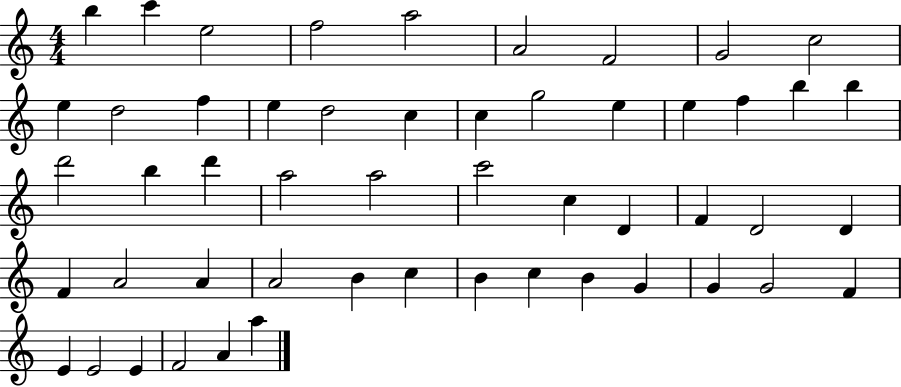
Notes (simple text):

B5/q C6/q E5/h F5/h A5/h A4/h F4/h G4/h C5/h E5/q D5/h F5/q E5/q D5/h C5/q C5/q G5/h E5/q E5/q F5/q B5/q B5/q D6/h B5/q D6/q A5/h A5/h C6/h C5/q D4/q F4/q D4/h D4/q F4/q A4/h A4/q A4/h B4/q C5/q B4/q C5/q B4/q G4/q G4/q G4/h F4/q E4/q E4/h E4/q F4/h A4/q A5/q